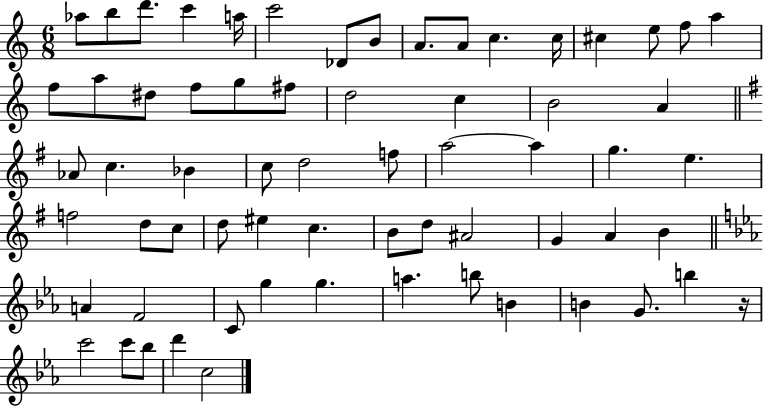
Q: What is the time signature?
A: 6/8